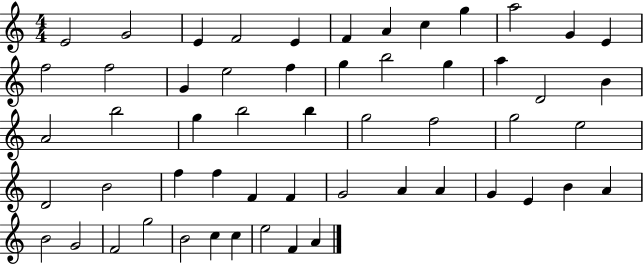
X:1
T:
M:4/4
L:1/8
K:C
E4 G4 | E2 F4 E2 | F2 A2 c2 g2 | a4 G2 E2 |
f4 f4 | G2 e4 f2 | g2 b4 g2 | a2 D4 B2 |
A4 b4 | g2 b4 b2 | g4 f4 | g4 e4 |
D4 B4 | f2 f2 F2 F2 | G4 A2 A2 | G2 E2 B2 A2 |
B4 G4 | F4 g4 | B4 c2 c2 | e4 F2 A2 |]